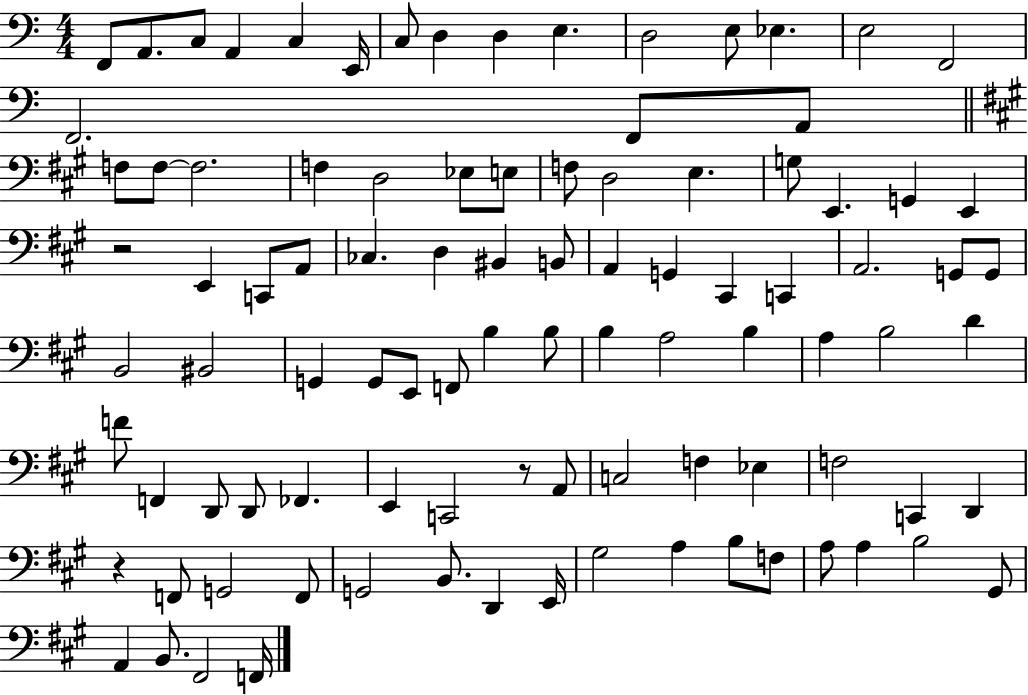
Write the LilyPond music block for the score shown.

{
  \clef bass
  \numericTimeSignature
  \time 4/4
  \key c \major
  f,8 a,8. c8 a,4 c4 e,16 | c8 d4 d4 e4. | d2 e8 ees4. | e2 f,2 | \break f,2. f,8 a,8 | \bar "||" \break \key a \major f8 f8~ f2. | f4 d2 ees8 e8 | f8 d2 e4. | g8 e,4. g,4 e,4 | \break r2 e,4 c,8 a,8 | ces4. d4 bis,4 b,8 | a,4 g,4 cis,4 c,4 | a,2. g,8 g,8 | \break b,2 bis,2 | g,4 g,8 e,8 f,8 b4 b8 | b4 a2 b4 | a4 b2 d'4 | \break f'8 f,4 d,8 d,8 fes,4. | e,4 c,2 r8 a,8 | c2 f4 ees4 | f2 c,4 d,4 | \break r4 f,8 g,2 f,8 | g,2 b,8. d,4 e,16 | gis2 a4 b8 f8 | a8 a4 b2 gis,8 | \break a,4 b,8. fis,2 f,16 | \bar "|."
}